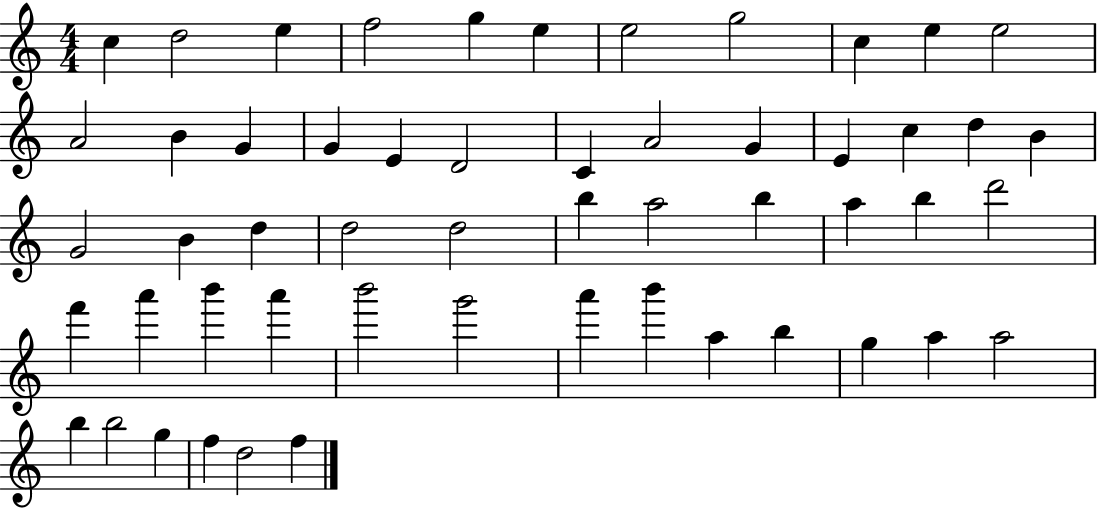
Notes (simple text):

C5/q D5/h E5/q F5/h G5/q E5/q E5/h G5/h C5/q E5/q E5/h A4/h B4/q G4/q G4/q E4/q D4/h C4/q A4/h G4/q E4/q C5/q D5/q B4/q G4/h B4/q D5/q D5/h D5/h B5/q A5/h B5/q A5/q B5/q D6/h F6/q A6/q B6/q A6/q B6/h G6/h A6/q B6/q A5/q B5/q G5/q A5/q A5/h B5/q B5/h G5/q F5/q D5/h F5/q